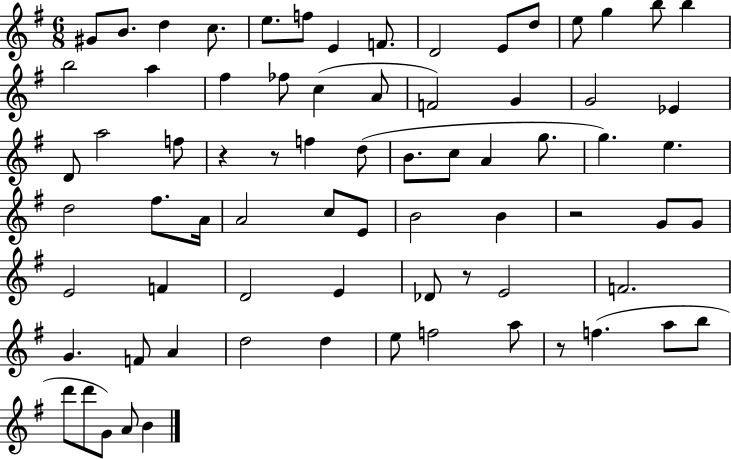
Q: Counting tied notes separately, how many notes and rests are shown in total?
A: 74